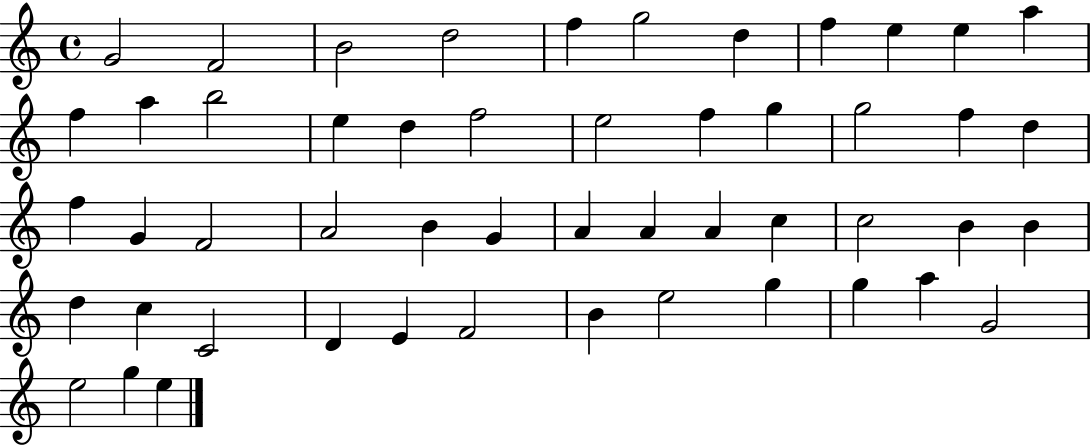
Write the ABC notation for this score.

X:1
T:
M:C
L:1/8
K:C
G4 F4 | B4 d4 | f2 g4 d2 | f2 e2 e2 a2 |
f2 a2 b4 | e2 d2 f4 | e4 f2 g2 | g4 f2 d2 |
f2 G2 F4 | A4 B2 G2 | A2 A2 A2 c2 | c4 B2 B2 |
d2 c2 C4 | D2 E2 F4 | B2 e4 g2 | g2 a2 G4 |
e4 g2 e2 |]